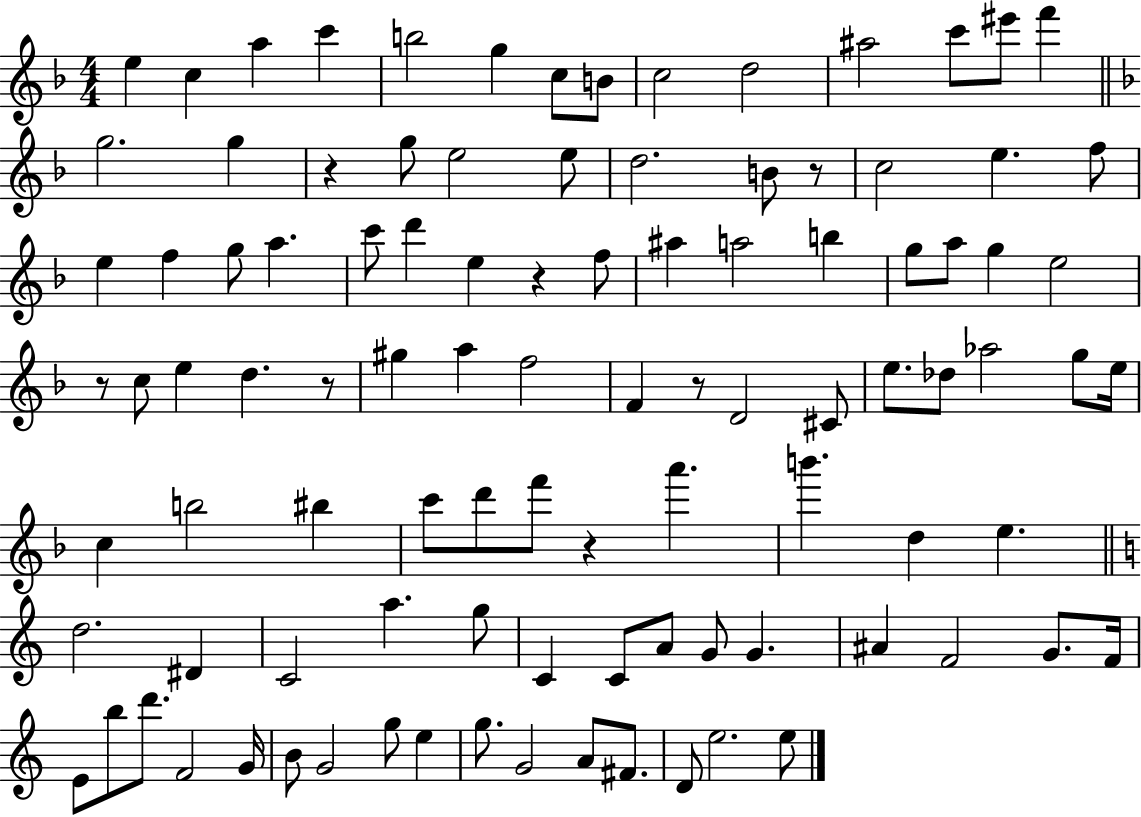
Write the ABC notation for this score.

X:1
T:
M:4/4
L:1/8
K:F
e2 c2 a2 c'2 | =b4 g2 c =B | c4 d4 | ^a4 c' ^e' f'2 ||
K:F
g6 g2 | z2 g e4 e | d6 =B z | c4 e3 f |
e2 f2 g a3 | c' d'2 e2 z2 f | ^a2 =a4 =b2 | g a g2 e4 |
z c e2 d3 z | ^g2 a2 f4 | F2 z D4 ^C | e3/2 _d _a4 g e/2 |
c2 =b4 ^b2 | c' d' f' z2 a'3 | =b'3 d2 e3 ||
K:Am
d6 ^D2 | C4 a3 g | C2 C A G G3 | ^A2 F4 G3/2 F/2 |
E b d'3/2 F4 G/2 | B G4 g e2 | g3/2 G4 A ^F3/2 | D e6 e |]